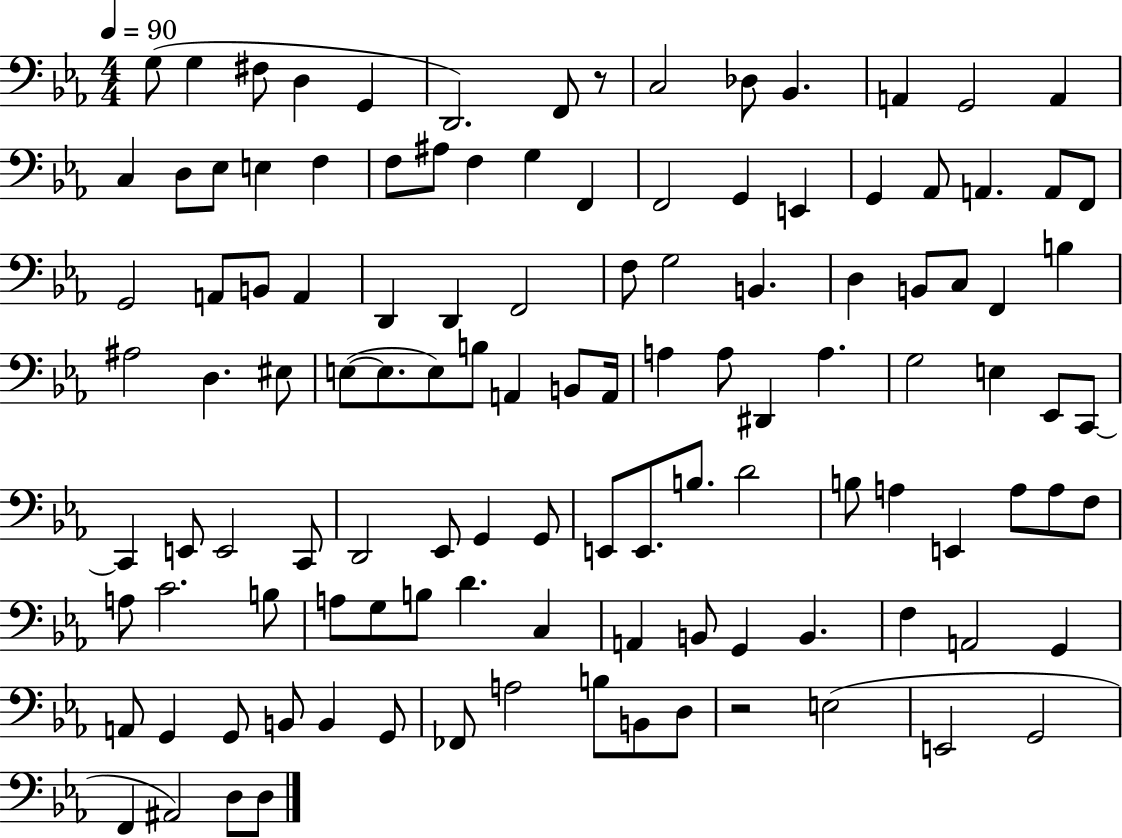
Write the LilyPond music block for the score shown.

{
  \clef bass
  \numericTimeSignature
  \time 4/4
  \key ees \major
  \tempo 4 = 90
  g8( g4 fis8 d4 g,4 | d,2.) f,8 r8 | c2 des8 bes,4. | a,4 g,2 a,4 | \break c4 d8 ees8 e4 f4 | f8 ais8 f4 g4 f,4 | f,2 g,4 e,4 | g,4 aes,8 a,4. a,8 f,8 | \break g,2 a,8 b,8 a,4 | d,4 d,4 f,2 | f8 g2 b,4. | d4 b,8 c8 f,4 b4 | \break ais2 d4. eis8 | e8~( e8. e8) b8 a,4 b,8 a,16 | a4 a8 dis,4 a4. | g2 e4 ees,8 c,8~ | \break c,4 e,8 e,2 c,8 | d,2 ees,8 g,4 g,8 | e,8 e,8. b8. d'2 | b8 a4 e,4 a8 a8 f8 | \break a8 c'2. b8 | a8 g8 b8 d'4. c4 | a,4 b,8 g,4 b,4. | f4 a,2 g,4 | \break a,8 g,4 g,8 b,8 b,4 g,8 | fes,8 a2 b8 b,8 d8 | r2 e2( | e,2 g,2 | \break f,4 ais,2) d8 d8 | \bar "|."
}